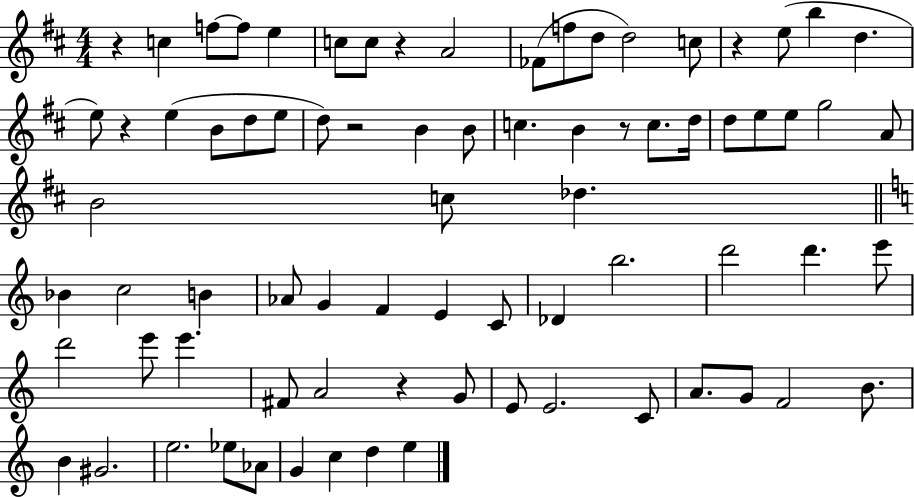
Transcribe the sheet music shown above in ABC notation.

X:1
T:
M:4/4
L:1/8
K:D
z2 =c2 =f- =f e2 | =c =c z2 A4 | (_F =f d d4) =c | z2 (e b2 d3 |
e) z2 (e2 B d e | d) z4 B2 B | =c3 B2 z =c3/2 d/2 | d e e g4 A |
B4 =c _d3 ||
K:Am
_B2 c4 =B2 | _A G2 F2 E2 C | _D2 b6 | d'4 d'3 e' |
d'4 e' e'3 | ^F A4 z2 G | E E6 C | A3/2 G F4 B3/2 |
B2 ^G6 | e6 _e _A | G2 c2 d2 e2 |]